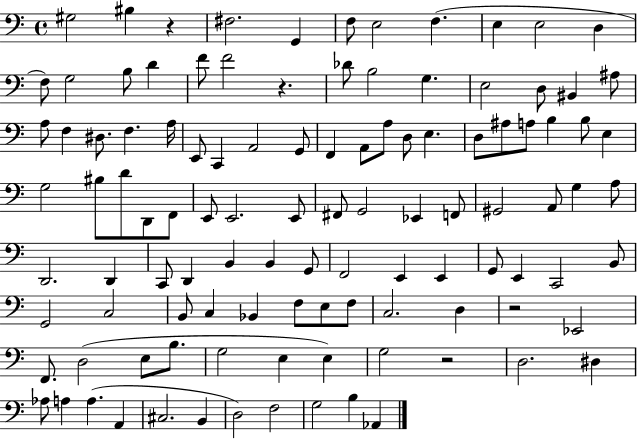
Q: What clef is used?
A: bass